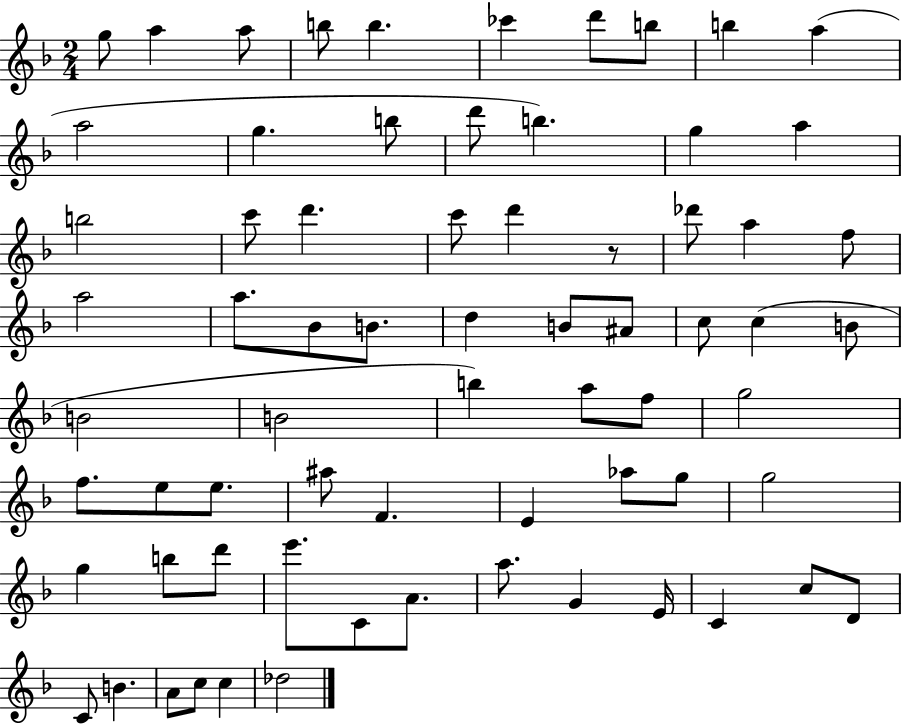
G5/e A5/q A5/e B5/e B5/q. Cb6/q D6/e B5/e B5/q A5/q A5/h G5/q. B5/e D6/e B5/q. G5/q A5/q B5/h C6/e D6/q. C6/e D6/q R/e Db6/e A5/q F5/e A5/h A5/e. Bb4/e B4/e. D5/q B4/e A#4/e C5/e C5/q B4/e B4/h B4/h B5/q A5/e F5/e G5/h F5/e. E5/e E5/e. A#5/e F4/q. E4/q Ab5/e G5/e G5/h G5/q B5/e D6/e E6/e. C4/e A4/e. A5/e. G4/q E4/s C4/q C5/e D4/e C4/e B4/q. A4/e C5/e C5/q Db5/h